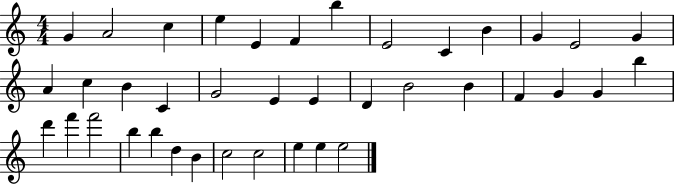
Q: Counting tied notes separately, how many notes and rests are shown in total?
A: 39